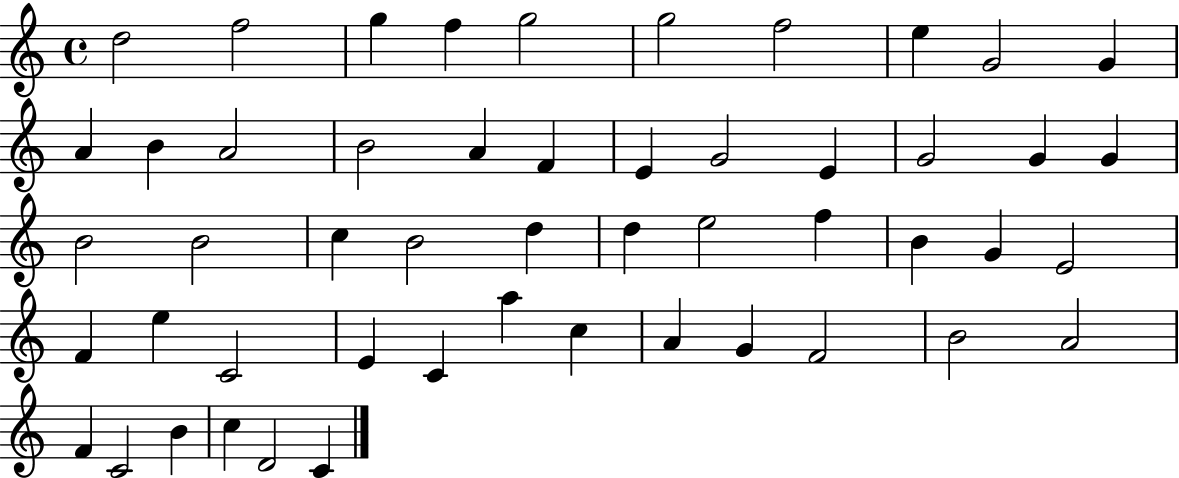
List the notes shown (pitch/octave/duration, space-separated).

D5/h F5/h G5/q F5/q G5/h G5/h F5/h E5/q G4/h G4/q A4/q B4/q A4/h B4/h A4/q F4/q E4/q G4/h E4/q G4/h G4/q G4/q B4/h B4/h C5/q B4/h D5/q D5/q E5/h F5/q B4/q G4/q E4/h F4/q E5/q C4/h E4/q C4/q A5/q C5/q A4/q G4/q F4/h B4/h A4/h F4/q C4/h B4/q C5/q D4/h C4/q